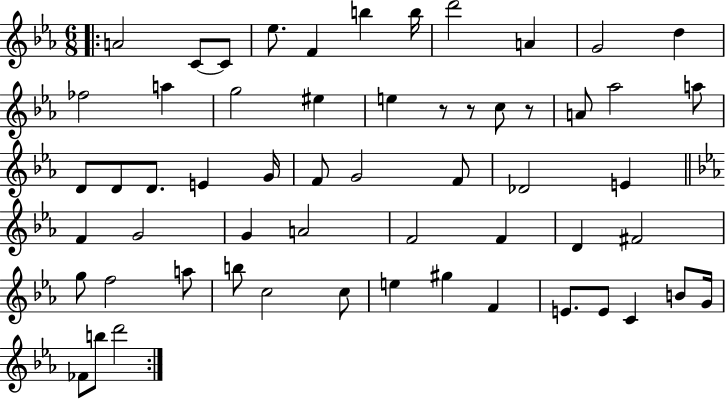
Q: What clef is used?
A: treble